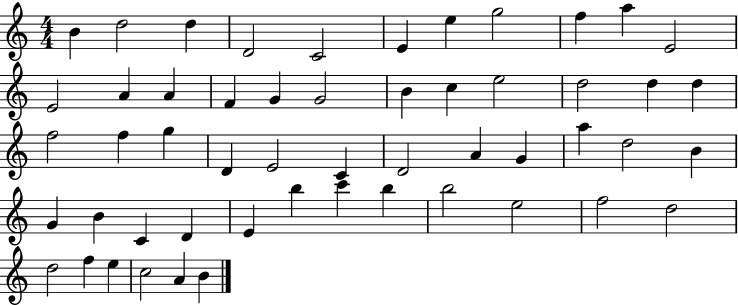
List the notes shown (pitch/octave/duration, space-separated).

B4/q D5/h D5/q D4/h C4/h E4/q E5/q G5/h F5/q A5/q E4/h E4/h A4/q A4/q F4/q G4/q G4/h B4/q C5/q E5/h D5/h D5/q D5/q F5/h F5/q G5/q D4/q E4/h C4/q D4/h A4/q G4/q A5/q D5/h B4/q G4/q B4/q C4/q D4/q E4/q B5/q C6/q B5/q B5/h E5/h F5/h D5/h D5/h F5/q E5/q C5/h A4/q B4/q